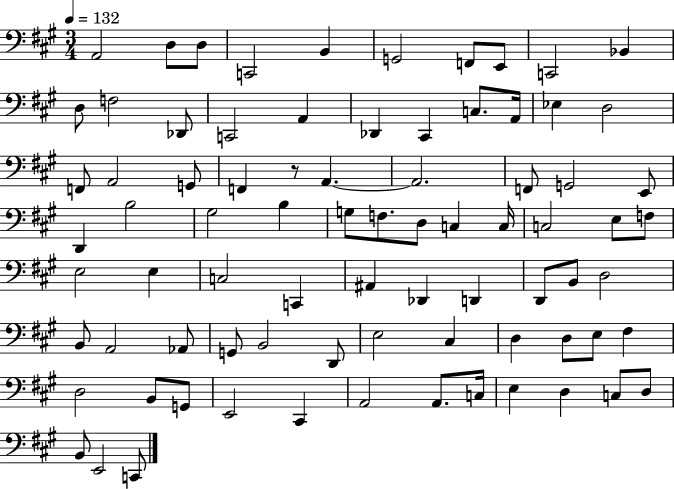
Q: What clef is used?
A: bass